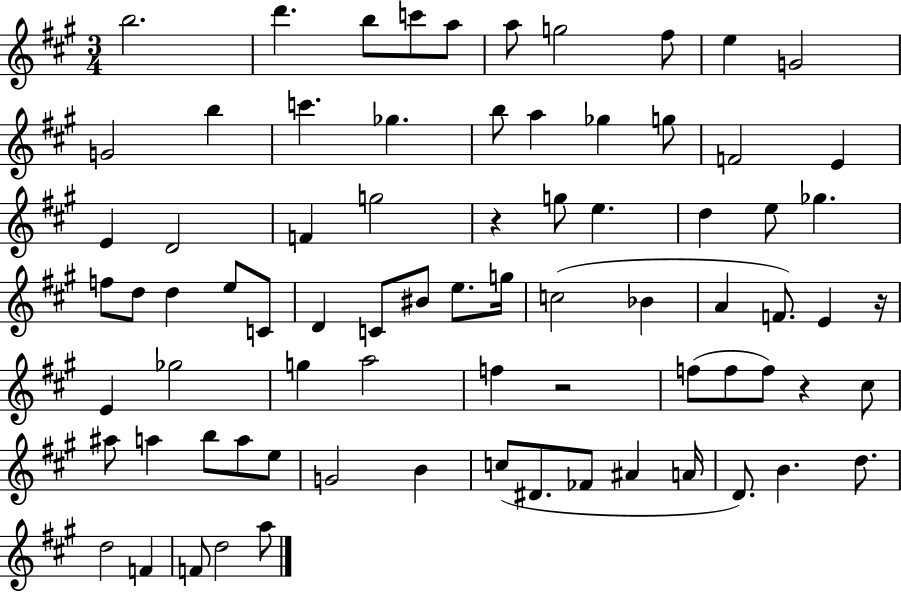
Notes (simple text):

B5/h. D6/q. B5/e C6/e A5/e A5/e G5/h F#5/e E5/q G4/h G4/h B5/q C6/q. Gb5/q. B5/e A5/q Gb5/q G5/e F4/h E4/q E4/q D4/h F4/q G5/h R/q G5/e E5/q. D5/q E5/e Gb5/q. F5/e D5/e D5/q E5/e C4/e D4/q C4/e B#4/e E5/e. G5/s C5/h Bb4/q A4/q F4/e. E4/q R/s E4/q Gb5/h G5/q A5/h F5/q R/h F5/e F5/e F5/e R/q C#5/e A#5/e A5/q B5/e A5/e E5/e G4/h B4/q C5/e D#4/e. Fb4/e A#4/q A4/s D4/e. B4/q. D5/e. D5/h F4/q F4/e D5/h A5/e